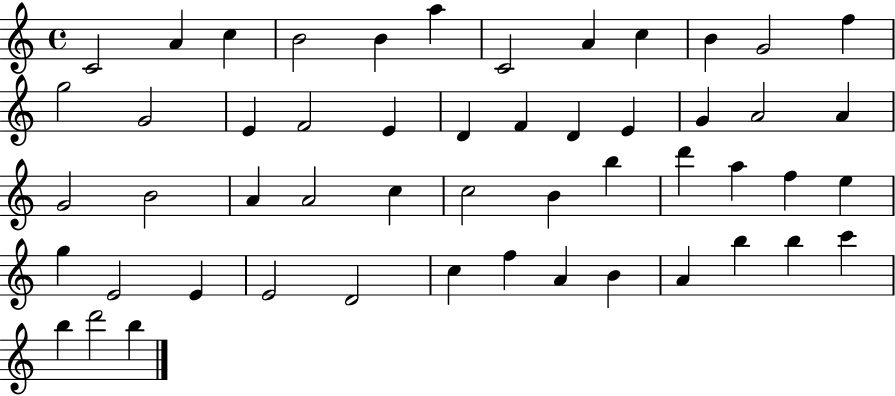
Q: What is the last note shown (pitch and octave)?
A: B5